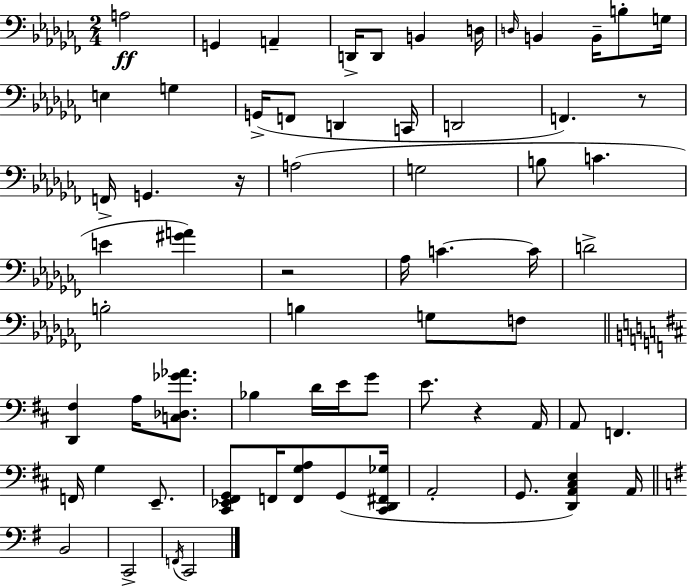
{
  \clef bass
  \numericTimeSignature
  \time 2/4
  \key aes \minor
  a2\ff | g,4 a,4-- | d,16-> d,8 b,4 d16 | \grace { d16 } b,4 b,16-- b8-. g16 | \break e4 g4 | g,16->( f,8 d,4 c,16 | d,2 | f,4.) r8 | \break f,16-> g,4. r16 | a2( | g2 | b8 c'4. | \break e'4 <gis' a'>4) | r2 | aes16 c'4.~ c'16 | d'2-> | \break b2-. | b4 g8 f8 | \bar "||" \break \key b \minor <d, fis>4 a16 <c des ges' aes'>8. | bes4 d'16 e'16 g'8 | e'8. r4 a,16 | a,8 f,4. | \break f,16 g4 e,8.-- | <cis, ees, fis, g,>8 f,16 <f, g a>8 g,8( <cis, d, fis, ges>16 | a,2-. | g,8. <d, a, cis e>4) a,16 | \break \bar "||" \break \key g \major b,2 | c,2-> | \acciaccatura { f,16 } c,2 | \bar "|."
}